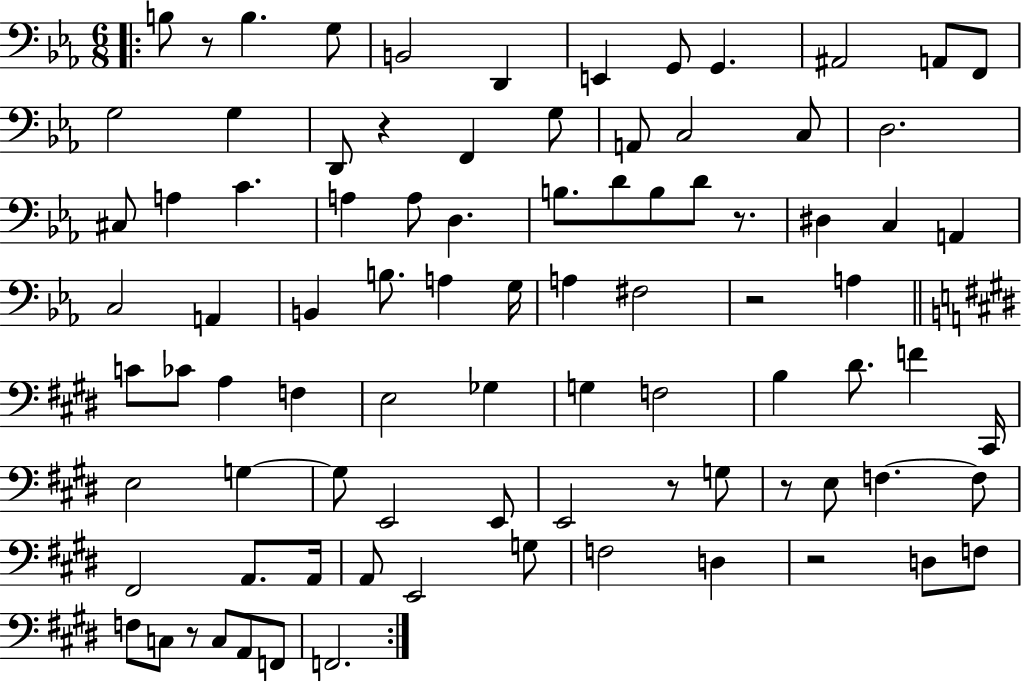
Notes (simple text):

B3/e R/e B3/q. G3/e B2/h D2/q E2/q G2/e G2/q. A#2/h A2/e F2/e G3/h G3/q D2/e R/q F2/q G3/e A2/e C3/h C3/e D3/h. C#3/e A3/q C4/q. A3/q A3/e D3/q. B3/e. D4/e B3/e D4/e R/e. D#3/q C3/q A2/q C3/h A2/q B2/q B3/e. A3/q G3/s A3/q F#3/h R/h A3/q C4/e Cb4/e A3/q F3/q E3/h Gb3/q G3/q F3/h B3/q D#4/e. F4/q C#2/s E3/h G3/q G3/e E2/h E2/e E2/h R/e G3/e R/e E3/e F3/q. F3/e F#2/h A2/e. A2/s A2/e E2/h G3/e F3/h D3/q R/h D3/e F3/e F3/e C3/e R/e C3/e A2/e F2/e F2/h.